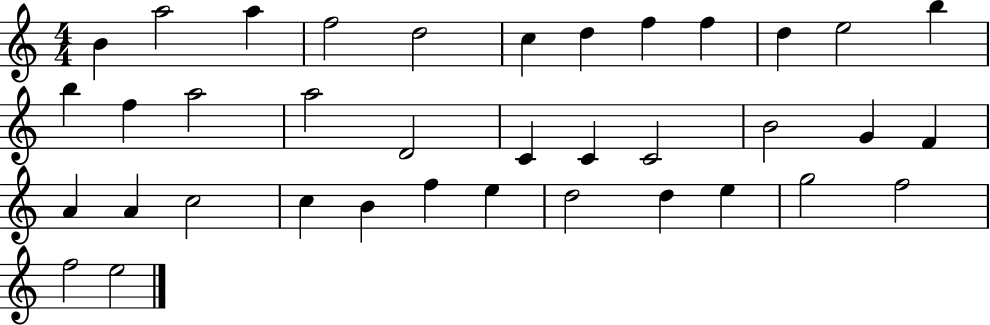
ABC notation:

X:1
T:
M:4/4
L:1/8
K:C
B2 a4 a2 | f4 d4 | c2 d2 f2 f2 | d2 e4 b2 |
b2 f2 a4 | a4 D4 | C2 C2 C4 | B4 G2 F2 |
A2 A2 c4 | c2 B2 f2 e2 | d4 d2 e2 | g4 f4 |
f4 e4 |]